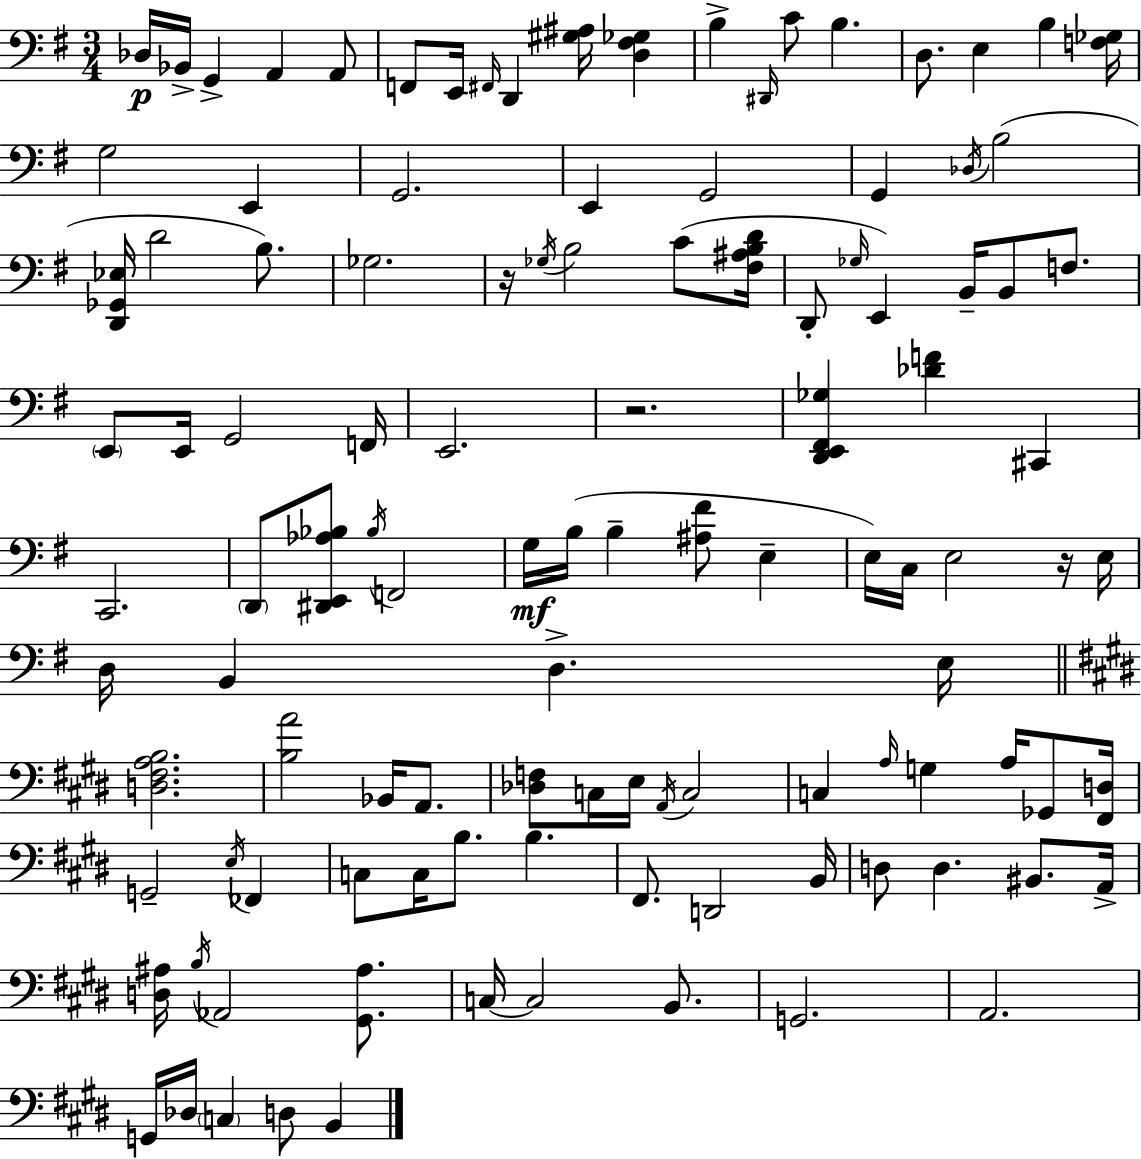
{
  \clef bass
  \numericTimeSignature
  \time 3/4
  \key g \major
  des16\p bes,16-> g,4-> a,4 a,8 | f,8 e,16 \grace { fis,16 } d,4 <gis ais>16 <d fis ges>4 | b4-> \grace { dis,16 } c'8 b4. | d8. e4 b4 <f ges>16 | \break g2 e,4 | g,2. | e,4 g,2 | g,4 \acciaccatura { des16 }( b2 | \break <d, ges, ees>16 d'2 b8.) | ges2. | r16 \acciaccatura { ges16 } b2 c'8( <fis ais b d'>16 | d,8-. \grace { ges16 } e,4) b,16-- b,8 f8. | \break \parenthesize e,8 e,16 g,2 f,16 | e,2. | r2. | <d, e, fis, ges>4 <des' f'>4 cis,4 | \break c,2. | \parenthesize d,8 <dis, e, aes bes>8 \acciaccatura { bes16 } f,2 | g16\mf b16( b4-- <ais fis'>8 e4-- | e16) c16 e2 r16 e16 | \break d16 b,4 d4.-> e16 | \bar "||" \break \key e \major <d fis a b>2. | <b a'>2 bes,16 a,8. | <des f>8 c16 e16 \acciaccatura { a,16 } c2 | c4 \grace { a16 } g4 a16 ges,8 <fis, d>16 | \break g,2-- \acciaccatura { e16 } fes,4 | c8 c16 b8. b4. | fis,8. d,2 b,16 | d8 d4. bis,8. a,16-> | \break <d ais>16 \acciaccatura { b16 } aes,2 <gis, ais>8. | c16~ c2 b,8. | g,2. | a,2. | \break g,16 des16 \parenthesize c4 d8 b,4 | \bar "|."
}